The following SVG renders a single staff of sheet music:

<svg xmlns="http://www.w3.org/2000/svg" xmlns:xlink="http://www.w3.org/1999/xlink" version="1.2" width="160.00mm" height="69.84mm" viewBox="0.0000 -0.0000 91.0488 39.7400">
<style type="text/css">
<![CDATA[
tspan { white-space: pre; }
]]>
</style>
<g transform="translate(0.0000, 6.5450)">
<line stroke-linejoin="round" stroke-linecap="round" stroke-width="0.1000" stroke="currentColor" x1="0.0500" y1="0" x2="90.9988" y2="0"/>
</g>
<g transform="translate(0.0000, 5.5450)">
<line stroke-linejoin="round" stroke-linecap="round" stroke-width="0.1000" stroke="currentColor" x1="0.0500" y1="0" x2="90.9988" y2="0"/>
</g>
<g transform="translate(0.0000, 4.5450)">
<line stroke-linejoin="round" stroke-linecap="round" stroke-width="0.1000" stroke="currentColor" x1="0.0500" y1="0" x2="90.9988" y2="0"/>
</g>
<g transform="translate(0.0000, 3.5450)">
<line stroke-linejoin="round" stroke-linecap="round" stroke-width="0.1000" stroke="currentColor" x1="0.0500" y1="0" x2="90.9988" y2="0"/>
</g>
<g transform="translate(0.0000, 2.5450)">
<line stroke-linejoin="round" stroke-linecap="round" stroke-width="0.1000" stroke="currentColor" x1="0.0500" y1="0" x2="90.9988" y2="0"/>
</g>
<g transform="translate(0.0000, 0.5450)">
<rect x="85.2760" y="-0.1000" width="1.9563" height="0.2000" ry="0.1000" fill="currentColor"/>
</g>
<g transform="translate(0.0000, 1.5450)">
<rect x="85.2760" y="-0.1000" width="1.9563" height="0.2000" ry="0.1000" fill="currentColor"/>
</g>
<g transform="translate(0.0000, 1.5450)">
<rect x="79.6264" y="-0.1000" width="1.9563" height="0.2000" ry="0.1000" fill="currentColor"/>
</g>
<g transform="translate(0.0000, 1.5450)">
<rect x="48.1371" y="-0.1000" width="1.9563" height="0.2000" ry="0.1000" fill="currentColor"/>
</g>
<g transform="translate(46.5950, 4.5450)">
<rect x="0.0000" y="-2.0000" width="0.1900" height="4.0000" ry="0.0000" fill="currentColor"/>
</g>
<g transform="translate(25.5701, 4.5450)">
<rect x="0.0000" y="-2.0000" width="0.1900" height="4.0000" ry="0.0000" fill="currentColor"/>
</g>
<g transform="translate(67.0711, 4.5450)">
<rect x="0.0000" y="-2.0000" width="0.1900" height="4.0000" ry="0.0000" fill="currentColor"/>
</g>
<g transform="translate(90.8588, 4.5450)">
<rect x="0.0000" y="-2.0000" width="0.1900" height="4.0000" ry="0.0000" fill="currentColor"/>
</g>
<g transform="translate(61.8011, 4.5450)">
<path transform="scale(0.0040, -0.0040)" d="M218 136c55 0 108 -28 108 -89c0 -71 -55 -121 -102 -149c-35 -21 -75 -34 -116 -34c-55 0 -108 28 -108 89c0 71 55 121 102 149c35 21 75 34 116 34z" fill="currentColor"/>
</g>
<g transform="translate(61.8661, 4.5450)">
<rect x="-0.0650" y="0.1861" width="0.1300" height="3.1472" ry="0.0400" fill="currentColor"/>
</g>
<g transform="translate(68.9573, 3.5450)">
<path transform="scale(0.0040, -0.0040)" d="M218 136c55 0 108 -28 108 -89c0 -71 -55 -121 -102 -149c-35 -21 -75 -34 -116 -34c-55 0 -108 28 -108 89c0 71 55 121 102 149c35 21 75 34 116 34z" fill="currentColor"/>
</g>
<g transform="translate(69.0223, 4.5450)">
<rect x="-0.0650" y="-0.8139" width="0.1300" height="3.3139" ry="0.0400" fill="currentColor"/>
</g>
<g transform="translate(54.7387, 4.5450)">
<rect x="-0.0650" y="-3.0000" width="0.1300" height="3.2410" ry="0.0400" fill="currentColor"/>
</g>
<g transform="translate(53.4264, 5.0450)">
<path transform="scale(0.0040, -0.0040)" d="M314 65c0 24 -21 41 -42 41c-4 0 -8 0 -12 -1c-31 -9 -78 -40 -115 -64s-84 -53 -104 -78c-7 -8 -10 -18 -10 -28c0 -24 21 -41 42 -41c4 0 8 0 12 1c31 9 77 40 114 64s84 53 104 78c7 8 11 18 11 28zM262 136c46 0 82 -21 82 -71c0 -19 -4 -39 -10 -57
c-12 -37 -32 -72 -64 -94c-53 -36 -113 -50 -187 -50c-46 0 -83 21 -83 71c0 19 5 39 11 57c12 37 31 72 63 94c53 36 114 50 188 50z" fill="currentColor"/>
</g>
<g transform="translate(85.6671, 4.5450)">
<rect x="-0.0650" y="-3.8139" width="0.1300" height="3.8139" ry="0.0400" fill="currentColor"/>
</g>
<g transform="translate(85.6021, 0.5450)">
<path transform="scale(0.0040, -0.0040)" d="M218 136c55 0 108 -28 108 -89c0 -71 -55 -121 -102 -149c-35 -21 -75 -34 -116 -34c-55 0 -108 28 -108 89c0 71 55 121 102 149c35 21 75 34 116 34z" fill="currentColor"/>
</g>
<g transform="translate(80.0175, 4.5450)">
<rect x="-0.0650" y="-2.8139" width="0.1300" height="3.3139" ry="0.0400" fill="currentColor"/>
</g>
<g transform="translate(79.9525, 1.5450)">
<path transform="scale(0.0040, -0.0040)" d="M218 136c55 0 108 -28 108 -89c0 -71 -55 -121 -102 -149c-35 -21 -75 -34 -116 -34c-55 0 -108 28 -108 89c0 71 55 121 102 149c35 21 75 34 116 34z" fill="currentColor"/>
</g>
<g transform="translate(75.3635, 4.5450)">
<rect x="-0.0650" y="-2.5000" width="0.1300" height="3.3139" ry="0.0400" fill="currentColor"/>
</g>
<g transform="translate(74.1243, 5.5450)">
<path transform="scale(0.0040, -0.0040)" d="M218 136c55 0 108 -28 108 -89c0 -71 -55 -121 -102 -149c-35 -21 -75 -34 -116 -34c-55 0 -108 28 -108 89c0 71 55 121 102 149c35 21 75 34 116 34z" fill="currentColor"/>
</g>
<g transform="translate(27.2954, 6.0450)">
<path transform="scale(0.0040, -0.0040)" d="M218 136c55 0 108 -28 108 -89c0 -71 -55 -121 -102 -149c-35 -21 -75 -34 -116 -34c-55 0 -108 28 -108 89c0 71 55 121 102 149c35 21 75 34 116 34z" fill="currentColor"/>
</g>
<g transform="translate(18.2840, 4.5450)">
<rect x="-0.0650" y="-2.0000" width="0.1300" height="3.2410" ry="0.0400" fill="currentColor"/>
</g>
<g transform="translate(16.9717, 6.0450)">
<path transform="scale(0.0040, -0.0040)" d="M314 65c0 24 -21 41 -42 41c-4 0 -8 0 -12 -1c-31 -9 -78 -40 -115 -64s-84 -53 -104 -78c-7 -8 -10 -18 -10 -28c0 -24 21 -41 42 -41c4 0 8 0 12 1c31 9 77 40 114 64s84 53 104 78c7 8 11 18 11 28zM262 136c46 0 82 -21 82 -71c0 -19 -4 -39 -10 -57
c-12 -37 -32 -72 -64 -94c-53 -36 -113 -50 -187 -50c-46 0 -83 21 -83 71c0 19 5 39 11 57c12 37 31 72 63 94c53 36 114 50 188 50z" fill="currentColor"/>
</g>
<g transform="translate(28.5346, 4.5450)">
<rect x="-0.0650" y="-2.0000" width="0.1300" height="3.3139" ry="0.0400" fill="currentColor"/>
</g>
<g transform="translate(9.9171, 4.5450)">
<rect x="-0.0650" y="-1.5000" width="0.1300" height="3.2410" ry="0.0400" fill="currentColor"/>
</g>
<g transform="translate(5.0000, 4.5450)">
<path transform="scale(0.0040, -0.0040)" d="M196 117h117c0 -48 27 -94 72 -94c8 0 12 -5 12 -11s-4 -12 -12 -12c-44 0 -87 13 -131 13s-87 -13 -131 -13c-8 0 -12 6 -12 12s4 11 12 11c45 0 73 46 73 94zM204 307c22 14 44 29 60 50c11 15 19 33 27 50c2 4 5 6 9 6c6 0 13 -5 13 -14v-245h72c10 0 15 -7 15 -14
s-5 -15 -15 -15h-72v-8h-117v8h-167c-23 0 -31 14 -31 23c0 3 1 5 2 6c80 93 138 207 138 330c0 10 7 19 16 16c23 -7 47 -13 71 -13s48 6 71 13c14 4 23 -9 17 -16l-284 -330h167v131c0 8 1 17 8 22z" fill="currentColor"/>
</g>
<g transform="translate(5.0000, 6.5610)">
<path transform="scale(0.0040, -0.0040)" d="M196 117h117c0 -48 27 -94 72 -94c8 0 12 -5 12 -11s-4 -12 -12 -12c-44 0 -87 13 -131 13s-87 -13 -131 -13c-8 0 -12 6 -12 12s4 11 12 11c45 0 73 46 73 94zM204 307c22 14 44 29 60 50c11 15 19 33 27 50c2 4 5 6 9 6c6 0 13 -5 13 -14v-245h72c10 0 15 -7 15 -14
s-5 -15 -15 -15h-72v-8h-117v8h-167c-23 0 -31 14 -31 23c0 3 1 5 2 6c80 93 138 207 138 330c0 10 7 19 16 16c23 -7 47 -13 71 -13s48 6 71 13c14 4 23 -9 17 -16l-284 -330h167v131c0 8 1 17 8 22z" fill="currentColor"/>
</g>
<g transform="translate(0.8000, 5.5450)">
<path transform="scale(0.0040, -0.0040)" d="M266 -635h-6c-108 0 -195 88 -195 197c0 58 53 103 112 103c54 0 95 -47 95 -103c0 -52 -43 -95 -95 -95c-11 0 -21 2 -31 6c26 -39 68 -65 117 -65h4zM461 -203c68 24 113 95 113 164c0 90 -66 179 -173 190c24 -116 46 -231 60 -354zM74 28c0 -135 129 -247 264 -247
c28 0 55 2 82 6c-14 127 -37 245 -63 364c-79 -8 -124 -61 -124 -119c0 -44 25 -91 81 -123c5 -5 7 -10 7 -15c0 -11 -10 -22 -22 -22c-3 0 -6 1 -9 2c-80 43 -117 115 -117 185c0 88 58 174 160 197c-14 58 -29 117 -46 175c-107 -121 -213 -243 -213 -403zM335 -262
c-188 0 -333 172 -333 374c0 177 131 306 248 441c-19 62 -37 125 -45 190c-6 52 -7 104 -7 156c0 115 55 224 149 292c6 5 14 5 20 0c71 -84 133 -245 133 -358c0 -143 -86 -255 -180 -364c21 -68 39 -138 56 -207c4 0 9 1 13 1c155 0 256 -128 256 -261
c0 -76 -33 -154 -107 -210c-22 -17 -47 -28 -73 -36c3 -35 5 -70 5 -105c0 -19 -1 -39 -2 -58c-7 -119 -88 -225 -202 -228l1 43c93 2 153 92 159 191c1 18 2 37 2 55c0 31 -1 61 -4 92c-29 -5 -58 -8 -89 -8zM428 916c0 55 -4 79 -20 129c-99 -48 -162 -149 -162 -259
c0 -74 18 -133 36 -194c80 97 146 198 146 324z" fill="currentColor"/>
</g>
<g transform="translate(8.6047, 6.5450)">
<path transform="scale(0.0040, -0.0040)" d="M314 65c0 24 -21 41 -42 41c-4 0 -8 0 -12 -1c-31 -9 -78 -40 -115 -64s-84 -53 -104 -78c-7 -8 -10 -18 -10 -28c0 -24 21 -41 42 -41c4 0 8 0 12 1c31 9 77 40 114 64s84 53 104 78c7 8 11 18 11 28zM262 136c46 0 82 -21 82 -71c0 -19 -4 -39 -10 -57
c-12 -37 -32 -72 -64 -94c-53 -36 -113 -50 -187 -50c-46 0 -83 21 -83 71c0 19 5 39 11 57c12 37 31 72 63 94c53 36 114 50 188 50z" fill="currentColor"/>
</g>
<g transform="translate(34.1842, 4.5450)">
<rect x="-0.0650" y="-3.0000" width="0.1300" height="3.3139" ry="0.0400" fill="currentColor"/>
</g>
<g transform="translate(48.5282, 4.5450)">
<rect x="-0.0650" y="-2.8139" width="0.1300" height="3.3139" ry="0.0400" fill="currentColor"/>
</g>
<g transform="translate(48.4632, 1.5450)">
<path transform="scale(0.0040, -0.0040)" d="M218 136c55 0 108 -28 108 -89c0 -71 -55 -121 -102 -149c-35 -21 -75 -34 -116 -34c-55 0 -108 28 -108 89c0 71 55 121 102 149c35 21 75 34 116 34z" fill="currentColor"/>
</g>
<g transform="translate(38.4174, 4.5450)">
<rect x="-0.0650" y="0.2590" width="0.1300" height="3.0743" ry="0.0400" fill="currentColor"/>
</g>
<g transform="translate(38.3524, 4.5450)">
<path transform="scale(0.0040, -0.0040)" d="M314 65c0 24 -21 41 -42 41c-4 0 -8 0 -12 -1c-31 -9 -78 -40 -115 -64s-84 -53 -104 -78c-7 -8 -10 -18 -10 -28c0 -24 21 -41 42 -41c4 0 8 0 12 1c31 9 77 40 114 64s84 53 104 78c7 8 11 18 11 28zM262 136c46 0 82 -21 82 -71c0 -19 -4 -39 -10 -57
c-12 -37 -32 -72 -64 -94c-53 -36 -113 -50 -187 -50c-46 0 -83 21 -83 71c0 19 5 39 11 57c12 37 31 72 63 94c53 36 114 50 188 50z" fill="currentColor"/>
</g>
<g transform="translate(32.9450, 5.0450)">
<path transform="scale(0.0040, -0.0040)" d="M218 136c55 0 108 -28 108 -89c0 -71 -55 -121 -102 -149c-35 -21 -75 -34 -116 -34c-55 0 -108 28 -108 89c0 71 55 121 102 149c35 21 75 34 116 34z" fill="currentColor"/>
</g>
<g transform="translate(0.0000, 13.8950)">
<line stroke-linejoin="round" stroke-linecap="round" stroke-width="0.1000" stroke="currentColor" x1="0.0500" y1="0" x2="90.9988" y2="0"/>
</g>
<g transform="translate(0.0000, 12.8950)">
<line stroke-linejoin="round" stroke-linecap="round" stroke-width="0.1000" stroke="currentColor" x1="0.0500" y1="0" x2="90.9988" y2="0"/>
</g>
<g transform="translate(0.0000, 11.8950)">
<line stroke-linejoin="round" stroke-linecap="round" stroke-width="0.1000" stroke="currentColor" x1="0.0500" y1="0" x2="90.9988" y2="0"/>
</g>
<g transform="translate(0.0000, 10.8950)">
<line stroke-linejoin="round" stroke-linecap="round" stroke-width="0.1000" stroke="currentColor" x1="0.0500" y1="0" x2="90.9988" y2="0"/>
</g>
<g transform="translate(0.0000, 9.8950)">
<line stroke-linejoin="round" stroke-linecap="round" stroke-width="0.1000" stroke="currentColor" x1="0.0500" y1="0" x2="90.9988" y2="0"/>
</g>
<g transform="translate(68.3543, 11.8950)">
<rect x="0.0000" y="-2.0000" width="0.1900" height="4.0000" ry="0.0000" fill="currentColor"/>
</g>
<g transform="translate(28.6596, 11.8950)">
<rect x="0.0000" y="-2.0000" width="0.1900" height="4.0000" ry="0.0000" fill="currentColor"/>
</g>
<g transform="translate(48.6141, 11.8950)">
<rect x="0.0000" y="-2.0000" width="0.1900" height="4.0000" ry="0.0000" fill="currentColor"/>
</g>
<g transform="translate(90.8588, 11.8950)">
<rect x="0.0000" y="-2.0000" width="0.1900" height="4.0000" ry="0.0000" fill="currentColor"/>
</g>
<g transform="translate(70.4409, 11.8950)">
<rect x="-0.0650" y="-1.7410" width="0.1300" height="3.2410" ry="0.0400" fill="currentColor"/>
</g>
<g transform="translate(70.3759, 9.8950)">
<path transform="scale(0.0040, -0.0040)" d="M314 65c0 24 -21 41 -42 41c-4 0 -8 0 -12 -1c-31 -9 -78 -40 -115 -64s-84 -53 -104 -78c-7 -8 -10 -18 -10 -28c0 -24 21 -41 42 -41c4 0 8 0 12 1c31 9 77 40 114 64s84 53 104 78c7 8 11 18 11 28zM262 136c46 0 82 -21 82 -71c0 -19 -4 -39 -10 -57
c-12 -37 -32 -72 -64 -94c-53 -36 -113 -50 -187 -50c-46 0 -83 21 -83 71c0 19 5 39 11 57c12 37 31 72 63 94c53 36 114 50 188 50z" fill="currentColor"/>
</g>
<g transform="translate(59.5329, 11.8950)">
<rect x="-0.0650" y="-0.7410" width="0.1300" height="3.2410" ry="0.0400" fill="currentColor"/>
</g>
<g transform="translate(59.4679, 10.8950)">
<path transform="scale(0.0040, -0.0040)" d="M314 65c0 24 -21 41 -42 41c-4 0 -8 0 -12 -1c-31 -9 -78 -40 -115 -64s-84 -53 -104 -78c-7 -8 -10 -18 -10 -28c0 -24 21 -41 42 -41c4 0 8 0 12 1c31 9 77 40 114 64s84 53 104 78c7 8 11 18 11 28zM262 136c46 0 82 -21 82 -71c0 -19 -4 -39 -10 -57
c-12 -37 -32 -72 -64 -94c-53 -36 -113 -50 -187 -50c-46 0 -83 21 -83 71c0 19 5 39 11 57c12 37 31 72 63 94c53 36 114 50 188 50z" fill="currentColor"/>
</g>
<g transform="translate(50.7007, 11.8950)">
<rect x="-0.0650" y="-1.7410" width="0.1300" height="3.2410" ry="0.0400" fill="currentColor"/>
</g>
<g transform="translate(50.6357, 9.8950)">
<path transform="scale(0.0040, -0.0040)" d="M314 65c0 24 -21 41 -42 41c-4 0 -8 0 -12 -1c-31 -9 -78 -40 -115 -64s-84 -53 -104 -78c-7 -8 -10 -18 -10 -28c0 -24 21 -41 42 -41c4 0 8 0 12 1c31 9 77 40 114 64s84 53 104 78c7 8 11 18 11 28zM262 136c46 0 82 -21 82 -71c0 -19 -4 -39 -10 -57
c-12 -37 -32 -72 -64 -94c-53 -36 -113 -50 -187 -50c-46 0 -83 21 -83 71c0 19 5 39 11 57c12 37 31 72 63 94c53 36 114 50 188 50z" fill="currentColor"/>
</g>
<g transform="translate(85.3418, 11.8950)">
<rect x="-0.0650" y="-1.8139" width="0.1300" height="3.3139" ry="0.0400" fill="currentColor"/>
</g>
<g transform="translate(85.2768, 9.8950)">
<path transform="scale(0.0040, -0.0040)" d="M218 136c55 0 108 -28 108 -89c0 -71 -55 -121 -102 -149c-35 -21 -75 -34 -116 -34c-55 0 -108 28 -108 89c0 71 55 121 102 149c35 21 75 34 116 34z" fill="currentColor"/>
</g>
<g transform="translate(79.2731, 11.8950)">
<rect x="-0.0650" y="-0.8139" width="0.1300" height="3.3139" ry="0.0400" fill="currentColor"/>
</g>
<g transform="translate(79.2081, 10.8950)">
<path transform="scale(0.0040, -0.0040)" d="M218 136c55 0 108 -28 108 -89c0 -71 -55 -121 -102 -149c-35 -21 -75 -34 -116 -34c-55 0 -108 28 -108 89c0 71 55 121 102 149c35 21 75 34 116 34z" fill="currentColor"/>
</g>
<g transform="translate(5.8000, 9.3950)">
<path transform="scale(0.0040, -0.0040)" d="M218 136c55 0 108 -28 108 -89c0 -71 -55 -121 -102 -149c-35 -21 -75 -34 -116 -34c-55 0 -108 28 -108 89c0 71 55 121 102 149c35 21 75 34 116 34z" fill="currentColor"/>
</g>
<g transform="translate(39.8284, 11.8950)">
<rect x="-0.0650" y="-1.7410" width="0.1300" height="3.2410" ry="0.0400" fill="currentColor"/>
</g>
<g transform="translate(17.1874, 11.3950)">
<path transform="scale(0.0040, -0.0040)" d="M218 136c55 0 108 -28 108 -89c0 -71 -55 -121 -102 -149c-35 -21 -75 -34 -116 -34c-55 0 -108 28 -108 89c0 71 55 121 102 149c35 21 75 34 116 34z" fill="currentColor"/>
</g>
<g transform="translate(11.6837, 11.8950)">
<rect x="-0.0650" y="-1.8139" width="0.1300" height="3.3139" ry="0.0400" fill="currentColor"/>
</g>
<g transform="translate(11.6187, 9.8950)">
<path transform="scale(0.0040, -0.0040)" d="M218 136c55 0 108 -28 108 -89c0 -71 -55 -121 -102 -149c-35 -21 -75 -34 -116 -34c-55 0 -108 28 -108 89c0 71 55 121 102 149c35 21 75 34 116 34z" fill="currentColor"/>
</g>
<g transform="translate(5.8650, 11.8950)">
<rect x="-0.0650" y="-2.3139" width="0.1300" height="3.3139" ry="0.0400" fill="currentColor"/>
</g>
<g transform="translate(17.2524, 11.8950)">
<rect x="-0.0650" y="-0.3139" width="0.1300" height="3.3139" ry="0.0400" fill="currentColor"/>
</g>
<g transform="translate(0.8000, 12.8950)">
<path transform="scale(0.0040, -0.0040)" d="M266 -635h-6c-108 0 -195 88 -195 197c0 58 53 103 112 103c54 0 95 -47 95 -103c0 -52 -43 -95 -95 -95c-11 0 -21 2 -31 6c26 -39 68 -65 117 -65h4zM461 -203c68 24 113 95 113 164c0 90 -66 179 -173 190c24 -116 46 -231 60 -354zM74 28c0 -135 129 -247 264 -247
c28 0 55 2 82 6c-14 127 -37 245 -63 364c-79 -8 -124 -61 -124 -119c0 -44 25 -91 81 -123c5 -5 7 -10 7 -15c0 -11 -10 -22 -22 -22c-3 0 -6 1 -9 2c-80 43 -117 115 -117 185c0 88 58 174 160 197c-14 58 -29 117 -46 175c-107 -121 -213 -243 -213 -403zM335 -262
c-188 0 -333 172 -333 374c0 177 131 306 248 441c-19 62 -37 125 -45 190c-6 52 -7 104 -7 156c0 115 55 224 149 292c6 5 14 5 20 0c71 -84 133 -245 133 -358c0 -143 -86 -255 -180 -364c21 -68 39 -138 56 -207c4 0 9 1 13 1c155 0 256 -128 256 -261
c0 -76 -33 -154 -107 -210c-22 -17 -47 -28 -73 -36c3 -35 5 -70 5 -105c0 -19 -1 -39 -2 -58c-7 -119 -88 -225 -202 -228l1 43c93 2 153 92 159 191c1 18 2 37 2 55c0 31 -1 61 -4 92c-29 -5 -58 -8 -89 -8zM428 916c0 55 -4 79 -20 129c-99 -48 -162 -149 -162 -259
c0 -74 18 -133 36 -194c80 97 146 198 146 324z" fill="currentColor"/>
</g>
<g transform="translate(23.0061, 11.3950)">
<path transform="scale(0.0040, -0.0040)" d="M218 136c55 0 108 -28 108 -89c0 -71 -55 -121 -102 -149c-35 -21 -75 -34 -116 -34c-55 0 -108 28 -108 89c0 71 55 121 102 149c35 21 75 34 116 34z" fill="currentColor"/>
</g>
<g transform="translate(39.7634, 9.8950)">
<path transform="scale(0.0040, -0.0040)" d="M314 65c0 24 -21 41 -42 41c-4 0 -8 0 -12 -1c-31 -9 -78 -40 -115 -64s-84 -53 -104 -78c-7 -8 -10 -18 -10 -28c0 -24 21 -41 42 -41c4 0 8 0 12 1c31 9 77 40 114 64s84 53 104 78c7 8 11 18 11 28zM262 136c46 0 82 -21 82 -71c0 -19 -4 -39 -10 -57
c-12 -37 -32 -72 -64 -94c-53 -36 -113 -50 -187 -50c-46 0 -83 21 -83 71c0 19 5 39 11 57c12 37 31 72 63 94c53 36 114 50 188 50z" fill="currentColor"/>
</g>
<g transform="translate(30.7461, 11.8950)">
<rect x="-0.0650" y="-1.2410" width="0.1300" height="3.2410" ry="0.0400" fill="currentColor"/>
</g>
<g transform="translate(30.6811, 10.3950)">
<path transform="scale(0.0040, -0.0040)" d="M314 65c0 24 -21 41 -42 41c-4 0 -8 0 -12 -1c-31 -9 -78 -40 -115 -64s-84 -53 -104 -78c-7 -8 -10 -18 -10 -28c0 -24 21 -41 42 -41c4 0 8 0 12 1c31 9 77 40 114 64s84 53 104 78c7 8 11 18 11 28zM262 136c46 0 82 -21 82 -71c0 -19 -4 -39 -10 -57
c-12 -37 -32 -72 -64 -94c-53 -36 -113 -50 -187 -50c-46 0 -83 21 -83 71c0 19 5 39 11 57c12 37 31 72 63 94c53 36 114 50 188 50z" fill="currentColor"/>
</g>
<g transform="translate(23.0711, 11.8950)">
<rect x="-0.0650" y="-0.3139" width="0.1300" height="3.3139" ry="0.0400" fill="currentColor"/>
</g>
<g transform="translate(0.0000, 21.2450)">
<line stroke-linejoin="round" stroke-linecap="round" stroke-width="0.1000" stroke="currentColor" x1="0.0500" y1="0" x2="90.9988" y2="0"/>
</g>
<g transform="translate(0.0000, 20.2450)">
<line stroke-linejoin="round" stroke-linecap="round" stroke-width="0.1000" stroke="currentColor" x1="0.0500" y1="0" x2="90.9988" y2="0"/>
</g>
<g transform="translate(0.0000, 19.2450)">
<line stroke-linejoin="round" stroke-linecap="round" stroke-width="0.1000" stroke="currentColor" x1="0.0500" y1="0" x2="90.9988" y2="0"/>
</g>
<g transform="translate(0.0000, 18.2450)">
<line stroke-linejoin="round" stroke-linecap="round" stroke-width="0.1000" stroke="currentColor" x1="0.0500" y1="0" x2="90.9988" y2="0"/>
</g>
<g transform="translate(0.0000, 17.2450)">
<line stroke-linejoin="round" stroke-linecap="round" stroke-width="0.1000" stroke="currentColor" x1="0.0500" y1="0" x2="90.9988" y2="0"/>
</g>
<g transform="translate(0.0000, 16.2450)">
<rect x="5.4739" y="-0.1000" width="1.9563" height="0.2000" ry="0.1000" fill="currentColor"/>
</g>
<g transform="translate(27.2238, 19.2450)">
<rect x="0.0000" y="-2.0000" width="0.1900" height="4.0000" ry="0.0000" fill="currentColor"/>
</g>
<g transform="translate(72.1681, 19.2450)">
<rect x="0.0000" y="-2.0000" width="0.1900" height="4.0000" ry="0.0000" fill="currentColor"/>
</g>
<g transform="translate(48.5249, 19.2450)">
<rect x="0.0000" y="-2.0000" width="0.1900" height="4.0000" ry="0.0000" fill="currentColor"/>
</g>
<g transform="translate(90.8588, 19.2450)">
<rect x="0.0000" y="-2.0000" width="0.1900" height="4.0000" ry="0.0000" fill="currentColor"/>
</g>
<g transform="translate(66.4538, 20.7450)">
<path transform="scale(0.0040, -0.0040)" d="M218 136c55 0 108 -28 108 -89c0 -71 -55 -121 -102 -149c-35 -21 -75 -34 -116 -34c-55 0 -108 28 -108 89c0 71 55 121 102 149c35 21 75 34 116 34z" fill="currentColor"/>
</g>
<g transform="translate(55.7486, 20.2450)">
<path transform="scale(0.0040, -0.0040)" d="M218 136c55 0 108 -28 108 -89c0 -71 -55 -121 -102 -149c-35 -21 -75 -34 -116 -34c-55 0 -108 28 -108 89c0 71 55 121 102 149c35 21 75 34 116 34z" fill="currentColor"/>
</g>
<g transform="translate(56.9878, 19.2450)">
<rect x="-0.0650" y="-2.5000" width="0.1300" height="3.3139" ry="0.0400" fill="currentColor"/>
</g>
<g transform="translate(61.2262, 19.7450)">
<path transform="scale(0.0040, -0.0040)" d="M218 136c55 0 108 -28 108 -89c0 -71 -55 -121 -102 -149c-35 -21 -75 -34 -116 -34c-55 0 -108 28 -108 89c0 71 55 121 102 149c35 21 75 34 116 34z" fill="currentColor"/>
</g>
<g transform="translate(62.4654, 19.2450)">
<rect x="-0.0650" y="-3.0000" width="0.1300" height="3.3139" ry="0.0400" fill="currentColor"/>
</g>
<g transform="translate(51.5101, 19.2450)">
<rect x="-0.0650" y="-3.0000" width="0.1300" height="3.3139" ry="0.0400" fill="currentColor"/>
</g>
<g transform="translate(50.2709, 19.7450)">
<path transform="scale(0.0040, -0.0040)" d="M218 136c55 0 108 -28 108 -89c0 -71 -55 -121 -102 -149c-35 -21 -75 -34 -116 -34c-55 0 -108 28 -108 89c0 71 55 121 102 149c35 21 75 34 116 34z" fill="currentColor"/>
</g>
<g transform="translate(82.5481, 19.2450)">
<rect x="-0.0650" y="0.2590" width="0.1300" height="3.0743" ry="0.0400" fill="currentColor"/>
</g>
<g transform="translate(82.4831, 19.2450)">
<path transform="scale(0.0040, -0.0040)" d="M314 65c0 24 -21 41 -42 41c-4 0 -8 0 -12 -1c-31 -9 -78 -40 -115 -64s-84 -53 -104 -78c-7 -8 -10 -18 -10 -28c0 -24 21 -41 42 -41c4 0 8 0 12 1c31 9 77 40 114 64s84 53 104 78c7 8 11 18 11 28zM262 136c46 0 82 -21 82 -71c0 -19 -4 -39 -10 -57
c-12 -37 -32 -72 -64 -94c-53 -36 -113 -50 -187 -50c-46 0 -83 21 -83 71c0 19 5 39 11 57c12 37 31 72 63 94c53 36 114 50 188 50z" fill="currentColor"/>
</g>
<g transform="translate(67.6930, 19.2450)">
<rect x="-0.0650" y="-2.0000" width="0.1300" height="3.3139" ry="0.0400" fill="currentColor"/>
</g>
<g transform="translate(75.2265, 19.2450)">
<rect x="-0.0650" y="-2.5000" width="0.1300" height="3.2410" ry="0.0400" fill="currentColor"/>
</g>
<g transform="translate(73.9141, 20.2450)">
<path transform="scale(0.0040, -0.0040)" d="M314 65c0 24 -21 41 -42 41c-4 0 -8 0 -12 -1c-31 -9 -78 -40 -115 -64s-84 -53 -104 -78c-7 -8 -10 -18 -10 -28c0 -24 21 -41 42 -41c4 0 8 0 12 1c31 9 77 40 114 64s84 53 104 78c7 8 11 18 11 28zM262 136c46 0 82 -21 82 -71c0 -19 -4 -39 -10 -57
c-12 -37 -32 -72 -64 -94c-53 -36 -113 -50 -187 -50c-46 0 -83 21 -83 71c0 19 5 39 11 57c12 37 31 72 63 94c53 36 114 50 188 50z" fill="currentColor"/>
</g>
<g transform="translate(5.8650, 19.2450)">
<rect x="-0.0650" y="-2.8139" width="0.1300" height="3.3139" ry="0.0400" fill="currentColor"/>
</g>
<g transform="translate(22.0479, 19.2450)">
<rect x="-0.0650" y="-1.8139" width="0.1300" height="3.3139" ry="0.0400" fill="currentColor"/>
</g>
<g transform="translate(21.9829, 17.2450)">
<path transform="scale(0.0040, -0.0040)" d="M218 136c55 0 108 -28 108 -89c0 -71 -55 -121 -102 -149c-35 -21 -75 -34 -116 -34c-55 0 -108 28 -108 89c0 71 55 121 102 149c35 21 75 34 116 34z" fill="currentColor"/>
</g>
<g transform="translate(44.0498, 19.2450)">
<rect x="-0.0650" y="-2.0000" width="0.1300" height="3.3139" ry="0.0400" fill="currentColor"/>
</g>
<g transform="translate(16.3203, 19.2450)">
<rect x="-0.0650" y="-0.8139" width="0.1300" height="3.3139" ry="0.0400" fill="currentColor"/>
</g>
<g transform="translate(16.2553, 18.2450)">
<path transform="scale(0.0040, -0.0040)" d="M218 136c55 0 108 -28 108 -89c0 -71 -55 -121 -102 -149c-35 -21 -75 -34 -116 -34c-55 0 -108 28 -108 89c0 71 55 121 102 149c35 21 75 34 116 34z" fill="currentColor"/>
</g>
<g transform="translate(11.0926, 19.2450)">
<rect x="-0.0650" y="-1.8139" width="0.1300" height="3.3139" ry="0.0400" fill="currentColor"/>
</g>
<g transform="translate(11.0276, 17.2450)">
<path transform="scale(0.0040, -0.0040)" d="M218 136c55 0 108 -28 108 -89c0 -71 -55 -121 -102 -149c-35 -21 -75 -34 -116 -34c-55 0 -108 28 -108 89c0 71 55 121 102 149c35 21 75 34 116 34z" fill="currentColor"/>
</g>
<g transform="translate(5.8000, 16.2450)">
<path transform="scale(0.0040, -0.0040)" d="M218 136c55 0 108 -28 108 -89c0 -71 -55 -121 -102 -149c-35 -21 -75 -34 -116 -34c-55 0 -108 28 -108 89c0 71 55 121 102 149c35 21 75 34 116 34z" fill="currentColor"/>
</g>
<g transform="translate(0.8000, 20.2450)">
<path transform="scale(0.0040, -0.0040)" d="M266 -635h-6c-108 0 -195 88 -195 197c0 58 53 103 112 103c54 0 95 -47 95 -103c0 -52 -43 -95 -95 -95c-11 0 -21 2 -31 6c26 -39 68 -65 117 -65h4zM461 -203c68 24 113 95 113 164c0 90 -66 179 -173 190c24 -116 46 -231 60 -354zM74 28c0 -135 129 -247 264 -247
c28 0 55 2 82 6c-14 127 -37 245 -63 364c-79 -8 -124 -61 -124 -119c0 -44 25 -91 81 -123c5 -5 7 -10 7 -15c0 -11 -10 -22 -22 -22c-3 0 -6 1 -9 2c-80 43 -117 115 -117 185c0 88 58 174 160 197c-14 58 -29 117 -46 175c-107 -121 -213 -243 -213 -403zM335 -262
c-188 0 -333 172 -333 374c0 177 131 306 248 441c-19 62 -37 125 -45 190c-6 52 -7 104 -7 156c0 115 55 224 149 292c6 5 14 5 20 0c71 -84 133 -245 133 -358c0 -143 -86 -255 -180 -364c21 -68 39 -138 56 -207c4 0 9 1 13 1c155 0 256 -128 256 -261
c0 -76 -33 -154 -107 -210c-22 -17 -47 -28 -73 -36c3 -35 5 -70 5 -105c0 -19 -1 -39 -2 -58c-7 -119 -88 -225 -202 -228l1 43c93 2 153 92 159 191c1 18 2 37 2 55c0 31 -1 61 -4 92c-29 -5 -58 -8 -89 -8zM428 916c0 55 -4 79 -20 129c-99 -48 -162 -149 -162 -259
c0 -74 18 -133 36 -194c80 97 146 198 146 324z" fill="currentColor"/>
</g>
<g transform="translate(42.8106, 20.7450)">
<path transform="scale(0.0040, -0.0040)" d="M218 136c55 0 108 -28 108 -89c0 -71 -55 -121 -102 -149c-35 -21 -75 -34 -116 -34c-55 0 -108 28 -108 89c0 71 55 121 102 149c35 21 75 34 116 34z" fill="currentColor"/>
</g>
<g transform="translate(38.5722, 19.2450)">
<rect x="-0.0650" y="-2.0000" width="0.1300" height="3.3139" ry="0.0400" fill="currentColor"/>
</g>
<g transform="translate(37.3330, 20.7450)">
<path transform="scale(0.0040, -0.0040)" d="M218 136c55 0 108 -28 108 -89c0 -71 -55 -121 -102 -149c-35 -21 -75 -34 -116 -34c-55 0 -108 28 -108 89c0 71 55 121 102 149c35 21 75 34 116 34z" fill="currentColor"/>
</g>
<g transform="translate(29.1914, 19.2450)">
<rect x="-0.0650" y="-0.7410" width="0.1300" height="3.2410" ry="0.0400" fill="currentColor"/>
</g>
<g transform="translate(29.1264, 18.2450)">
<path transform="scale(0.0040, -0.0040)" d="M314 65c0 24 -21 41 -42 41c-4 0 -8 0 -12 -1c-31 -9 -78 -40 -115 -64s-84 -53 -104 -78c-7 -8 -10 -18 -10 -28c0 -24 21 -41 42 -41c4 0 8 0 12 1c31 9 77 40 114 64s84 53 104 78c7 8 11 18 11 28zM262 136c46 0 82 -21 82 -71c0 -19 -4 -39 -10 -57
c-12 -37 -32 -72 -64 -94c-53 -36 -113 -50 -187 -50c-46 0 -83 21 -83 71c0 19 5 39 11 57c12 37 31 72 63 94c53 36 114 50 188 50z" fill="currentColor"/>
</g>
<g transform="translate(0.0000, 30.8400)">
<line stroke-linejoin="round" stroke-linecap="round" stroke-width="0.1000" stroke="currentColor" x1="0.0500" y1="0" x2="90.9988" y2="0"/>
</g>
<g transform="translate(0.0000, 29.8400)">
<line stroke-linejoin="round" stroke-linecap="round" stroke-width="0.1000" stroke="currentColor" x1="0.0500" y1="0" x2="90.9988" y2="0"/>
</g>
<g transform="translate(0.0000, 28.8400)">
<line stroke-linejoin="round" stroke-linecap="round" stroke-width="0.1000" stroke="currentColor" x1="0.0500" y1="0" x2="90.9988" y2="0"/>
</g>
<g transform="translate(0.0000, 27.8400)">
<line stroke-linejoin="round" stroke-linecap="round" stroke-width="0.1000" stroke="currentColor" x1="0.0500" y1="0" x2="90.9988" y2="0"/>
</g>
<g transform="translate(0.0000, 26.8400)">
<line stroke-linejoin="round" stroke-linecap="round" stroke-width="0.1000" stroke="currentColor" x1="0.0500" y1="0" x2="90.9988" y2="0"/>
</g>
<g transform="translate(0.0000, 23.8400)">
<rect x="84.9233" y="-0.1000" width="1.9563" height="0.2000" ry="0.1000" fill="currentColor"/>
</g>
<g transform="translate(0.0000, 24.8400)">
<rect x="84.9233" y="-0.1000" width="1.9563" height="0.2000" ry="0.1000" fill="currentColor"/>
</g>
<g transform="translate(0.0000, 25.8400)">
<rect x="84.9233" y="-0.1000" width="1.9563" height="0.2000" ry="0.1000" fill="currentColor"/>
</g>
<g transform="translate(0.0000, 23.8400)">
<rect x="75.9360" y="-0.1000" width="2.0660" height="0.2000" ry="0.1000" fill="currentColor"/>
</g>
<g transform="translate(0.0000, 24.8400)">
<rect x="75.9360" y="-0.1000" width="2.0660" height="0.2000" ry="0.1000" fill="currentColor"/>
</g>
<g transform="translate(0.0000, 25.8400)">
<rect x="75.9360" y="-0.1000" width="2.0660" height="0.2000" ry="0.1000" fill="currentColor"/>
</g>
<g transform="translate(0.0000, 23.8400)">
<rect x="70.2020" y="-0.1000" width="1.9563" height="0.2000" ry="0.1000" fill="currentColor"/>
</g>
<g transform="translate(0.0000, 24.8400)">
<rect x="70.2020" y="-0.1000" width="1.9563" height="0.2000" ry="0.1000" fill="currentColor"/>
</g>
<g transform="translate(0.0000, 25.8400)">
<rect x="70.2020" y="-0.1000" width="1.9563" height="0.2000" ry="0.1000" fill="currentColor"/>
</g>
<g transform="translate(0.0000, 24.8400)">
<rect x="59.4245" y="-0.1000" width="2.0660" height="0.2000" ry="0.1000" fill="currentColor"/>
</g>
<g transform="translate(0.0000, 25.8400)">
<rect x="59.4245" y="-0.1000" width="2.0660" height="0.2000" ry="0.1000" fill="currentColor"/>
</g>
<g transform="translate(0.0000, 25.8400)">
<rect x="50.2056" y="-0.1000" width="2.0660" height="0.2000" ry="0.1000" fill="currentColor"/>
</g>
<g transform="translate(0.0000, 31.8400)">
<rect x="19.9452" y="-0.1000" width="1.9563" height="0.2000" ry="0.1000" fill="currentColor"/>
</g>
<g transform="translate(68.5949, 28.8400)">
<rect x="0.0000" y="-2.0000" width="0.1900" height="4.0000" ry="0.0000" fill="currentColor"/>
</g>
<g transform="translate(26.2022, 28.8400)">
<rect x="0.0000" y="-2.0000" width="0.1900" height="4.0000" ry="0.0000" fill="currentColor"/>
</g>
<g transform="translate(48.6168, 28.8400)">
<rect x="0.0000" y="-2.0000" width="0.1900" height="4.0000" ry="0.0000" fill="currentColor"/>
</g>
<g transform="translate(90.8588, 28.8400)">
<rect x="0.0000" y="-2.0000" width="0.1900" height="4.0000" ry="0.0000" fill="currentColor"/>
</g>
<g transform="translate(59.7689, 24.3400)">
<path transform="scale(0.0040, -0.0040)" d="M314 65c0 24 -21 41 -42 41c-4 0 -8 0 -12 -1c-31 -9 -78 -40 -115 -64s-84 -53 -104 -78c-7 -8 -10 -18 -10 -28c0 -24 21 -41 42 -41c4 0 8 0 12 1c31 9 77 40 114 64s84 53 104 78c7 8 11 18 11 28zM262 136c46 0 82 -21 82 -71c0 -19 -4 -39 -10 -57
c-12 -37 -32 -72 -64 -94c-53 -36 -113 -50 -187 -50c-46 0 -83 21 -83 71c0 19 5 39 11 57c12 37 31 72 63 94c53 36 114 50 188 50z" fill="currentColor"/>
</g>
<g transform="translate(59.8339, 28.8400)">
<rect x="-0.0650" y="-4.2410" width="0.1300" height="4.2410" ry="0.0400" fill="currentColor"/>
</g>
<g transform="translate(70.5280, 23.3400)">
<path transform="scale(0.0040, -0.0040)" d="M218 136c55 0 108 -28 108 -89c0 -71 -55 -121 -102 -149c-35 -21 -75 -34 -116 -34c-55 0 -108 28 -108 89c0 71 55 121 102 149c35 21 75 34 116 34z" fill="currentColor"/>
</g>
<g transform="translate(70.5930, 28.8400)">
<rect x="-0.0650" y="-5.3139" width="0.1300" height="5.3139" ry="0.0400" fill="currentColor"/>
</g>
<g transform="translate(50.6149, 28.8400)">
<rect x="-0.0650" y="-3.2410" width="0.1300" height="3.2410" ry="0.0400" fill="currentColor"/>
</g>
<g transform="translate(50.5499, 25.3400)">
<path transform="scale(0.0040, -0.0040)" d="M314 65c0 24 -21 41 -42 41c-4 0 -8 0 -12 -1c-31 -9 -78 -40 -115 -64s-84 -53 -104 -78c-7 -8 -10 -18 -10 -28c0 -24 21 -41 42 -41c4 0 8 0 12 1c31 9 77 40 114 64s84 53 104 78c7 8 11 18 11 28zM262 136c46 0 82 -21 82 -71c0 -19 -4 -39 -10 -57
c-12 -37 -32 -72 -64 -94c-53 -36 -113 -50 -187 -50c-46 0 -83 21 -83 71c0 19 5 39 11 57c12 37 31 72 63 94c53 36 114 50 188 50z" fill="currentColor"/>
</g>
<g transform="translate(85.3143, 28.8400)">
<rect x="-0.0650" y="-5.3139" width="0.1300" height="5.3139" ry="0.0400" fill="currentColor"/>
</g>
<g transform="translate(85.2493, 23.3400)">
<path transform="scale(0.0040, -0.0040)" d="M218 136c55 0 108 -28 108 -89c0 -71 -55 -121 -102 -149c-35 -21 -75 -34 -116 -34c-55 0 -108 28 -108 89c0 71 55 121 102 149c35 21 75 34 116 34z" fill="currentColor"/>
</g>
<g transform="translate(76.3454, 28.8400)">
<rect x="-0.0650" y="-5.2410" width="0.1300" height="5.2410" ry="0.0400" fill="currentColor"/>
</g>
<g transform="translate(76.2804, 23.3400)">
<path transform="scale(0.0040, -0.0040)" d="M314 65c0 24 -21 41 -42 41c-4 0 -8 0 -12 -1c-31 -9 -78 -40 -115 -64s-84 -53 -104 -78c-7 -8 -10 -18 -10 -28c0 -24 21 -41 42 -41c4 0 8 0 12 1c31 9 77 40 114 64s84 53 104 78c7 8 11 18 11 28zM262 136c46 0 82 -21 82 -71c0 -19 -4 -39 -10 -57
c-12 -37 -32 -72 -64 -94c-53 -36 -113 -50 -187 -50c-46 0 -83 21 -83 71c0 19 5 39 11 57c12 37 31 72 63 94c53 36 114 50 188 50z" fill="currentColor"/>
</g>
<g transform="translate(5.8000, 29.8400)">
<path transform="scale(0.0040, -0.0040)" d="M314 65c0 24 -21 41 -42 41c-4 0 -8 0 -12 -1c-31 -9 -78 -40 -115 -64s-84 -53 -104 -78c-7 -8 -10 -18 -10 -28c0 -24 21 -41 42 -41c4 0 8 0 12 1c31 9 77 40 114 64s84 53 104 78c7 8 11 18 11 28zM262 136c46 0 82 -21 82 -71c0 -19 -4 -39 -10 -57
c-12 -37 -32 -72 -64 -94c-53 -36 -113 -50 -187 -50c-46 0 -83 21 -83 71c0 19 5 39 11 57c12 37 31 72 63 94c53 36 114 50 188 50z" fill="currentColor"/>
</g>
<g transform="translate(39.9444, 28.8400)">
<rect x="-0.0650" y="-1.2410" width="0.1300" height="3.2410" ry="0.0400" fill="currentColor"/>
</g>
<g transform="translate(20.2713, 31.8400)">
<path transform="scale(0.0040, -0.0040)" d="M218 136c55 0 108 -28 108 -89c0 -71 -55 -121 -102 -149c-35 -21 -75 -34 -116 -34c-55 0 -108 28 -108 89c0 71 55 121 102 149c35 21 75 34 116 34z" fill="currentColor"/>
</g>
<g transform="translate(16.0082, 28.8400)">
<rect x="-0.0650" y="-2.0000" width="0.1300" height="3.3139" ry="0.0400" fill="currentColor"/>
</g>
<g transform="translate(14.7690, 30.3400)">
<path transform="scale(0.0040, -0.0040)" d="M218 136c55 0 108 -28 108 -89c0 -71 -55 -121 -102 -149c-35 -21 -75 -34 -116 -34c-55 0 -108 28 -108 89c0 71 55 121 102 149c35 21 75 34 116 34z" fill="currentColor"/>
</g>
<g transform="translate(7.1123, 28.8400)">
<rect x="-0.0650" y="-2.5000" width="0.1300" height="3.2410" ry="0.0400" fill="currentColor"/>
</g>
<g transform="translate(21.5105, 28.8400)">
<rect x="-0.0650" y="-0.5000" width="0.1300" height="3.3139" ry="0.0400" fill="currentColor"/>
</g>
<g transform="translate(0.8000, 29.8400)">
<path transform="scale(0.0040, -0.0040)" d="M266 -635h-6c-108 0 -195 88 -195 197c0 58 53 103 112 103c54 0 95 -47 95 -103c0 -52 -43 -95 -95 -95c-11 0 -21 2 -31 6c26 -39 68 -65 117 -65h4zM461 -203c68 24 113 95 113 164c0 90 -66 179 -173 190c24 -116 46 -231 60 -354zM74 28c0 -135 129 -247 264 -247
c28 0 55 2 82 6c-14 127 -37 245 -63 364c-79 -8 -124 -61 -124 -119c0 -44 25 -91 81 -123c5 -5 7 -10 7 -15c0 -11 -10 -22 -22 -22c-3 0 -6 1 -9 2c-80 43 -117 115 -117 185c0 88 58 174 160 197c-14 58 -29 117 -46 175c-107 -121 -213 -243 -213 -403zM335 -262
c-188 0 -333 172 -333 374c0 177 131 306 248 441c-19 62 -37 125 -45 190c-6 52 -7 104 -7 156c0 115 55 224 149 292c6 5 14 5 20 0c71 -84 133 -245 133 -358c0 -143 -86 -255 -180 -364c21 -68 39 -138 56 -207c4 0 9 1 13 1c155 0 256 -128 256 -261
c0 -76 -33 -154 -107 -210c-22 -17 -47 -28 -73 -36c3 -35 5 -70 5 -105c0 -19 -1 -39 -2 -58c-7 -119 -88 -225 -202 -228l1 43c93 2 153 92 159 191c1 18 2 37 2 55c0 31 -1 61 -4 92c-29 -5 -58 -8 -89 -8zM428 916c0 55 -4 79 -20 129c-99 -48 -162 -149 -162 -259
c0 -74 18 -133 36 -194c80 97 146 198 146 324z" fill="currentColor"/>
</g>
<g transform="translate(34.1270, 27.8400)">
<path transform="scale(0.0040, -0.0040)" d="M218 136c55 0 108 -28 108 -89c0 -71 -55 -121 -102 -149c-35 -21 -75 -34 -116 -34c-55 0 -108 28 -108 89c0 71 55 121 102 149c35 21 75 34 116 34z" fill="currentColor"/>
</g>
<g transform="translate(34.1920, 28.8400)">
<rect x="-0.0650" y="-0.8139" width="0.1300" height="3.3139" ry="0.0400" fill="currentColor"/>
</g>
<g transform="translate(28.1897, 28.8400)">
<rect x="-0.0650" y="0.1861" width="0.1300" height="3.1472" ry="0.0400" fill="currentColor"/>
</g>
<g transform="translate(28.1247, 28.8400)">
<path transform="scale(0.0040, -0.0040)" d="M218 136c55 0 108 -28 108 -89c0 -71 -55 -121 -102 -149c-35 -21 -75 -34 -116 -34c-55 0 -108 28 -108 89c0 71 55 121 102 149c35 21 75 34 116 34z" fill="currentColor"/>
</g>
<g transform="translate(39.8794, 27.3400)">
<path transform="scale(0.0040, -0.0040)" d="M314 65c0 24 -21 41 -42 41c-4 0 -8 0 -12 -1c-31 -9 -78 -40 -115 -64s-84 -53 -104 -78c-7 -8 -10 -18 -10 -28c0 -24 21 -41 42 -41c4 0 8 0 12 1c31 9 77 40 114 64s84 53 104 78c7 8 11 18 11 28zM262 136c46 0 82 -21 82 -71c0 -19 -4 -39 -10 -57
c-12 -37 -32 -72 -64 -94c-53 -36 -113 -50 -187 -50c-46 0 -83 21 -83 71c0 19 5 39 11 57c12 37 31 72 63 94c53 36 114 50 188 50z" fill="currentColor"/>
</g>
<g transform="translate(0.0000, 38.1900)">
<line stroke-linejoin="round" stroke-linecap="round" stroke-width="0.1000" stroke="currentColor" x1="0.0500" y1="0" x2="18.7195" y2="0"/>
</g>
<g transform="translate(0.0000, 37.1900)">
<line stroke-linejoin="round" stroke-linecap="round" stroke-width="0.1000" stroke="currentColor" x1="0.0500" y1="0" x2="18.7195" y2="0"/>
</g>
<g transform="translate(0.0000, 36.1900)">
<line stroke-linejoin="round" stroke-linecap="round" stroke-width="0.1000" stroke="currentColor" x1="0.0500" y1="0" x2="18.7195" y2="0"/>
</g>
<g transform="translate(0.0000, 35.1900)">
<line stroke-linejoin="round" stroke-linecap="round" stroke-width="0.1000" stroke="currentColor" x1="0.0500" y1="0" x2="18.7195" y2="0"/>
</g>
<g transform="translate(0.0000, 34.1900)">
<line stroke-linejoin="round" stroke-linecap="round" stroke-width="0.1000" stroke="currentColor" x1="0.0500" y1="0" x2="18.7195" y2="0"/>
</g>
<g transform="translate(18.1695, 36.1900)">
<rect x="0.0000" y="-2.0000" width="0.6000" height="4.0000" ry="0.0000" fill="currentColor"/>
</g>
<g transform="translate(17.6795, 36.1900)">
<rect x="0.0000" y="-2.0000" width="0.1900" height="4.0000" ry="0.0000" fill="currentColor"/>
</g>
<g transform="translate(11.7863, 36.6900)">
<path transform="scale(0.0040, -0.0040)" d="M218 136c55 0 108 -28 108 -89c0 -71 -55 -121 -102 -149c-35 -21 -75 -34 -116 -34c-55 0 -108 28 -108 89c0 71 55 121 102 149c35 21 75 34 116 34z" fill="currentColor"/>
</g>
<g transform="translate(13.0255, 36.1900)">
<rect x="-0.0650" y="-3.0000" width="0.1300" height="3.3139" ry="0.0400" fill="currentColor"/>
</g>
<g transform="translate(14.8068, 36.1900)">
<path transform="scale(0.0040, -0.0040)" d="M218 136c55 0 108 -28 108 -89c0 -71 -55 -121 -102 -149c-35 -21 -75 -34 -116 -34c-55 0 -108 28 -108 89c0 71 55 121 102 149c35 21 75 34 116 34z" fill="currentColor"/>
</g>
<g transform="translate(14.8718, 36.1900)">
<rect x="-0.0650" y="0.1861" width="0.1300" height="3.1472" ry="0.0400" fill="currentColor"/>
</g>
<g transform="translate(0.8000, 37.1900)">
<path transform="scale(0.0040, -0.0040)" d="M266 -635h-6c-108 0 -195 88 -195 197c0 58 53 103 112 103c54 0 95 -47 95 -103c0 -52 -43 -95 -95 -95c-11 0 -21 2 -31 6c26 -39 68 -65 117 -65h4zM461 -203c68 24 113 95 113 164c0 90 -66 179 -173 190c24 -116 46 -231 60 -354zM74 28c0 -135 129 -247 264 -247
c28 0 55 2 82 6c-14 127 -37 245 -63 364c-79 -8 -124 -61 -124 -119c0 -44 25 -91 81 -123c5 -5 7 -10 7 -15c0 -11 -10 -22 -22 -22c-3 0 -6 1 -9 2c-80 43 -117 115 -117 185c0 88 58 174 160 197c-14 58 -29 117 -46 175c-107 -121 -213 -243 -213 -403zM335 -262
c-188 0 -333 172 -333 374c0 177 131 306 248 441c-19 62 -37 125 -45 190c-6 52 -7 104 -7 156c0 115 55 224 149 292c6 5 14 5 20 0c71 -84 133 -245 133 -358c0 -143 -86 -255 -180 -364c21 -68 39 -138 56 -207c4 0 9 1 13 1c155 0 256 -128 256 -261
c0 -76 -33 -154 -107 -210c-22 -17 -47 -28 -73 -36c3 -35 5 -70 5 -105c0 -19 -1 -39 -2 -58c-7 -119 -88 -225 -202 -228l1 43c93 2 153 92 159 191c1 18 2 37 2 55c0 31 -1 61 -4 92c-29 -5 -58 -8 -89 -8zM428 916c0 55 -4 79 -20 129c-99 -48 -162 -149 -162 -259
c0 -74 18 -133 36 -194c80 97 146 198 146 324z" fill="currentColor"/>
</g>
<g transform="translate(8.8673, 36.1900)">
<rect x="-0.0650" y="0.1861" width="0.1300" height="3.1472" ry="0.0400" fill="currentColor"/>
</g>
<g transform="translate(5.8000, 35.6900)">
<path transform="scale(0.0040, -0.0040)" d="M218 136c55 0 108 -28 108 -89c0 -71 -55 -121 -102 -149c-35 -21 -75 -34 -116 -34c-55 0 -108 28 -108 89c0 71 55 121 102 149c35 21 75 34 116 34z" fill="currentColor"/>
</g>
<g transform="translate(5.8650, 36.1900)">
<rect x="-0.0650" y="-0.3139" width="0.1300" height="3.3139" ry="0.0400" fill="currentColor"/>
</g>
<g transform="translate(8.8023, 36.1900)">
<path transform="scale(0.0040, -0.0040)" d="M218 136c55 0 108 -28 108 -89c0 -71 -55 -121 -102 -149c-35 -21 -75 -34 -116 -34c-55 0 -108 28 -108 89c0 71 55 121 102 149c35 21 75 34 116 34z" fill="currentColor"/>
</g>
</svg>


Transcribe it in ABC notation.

X:1
T:
M:4/4
L:1/8
K:C
E4 F4 | F2 A2 B4 | a2 A4 B2 | d2 G2 a2 c'2 |
g2 f2 c2 c2 | e4 f4 | f4 d4 | f4 d2 f2 |
a2 f2 d2 f2 | d4 F2 F2 | A2 G2 A2 F2 | G4 B4 |
G4 F2 C2 | B2 d2 e4 | b4 d'4 | f'2 f'4 f'2 |
c2 B2 A2 B2 |]